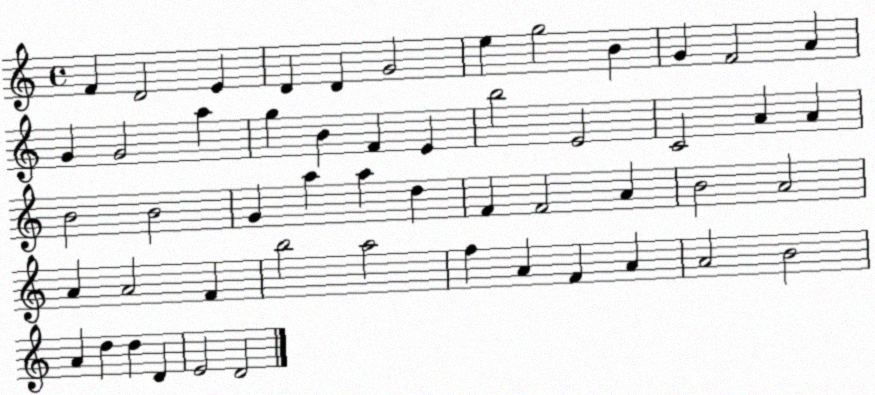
X:1
T:
M:C
L:1/8
K:C
F2 D4 E2 | D2 D2 G4 | e2 g4 B2 | G2 F4 A2 |
G2 G4 a2 | g2 B2 F2 E2 | b4 E4 | C4 A2 A2 |
B4 B4 | G2 a2 a2 d2 | F2 F4 A2 | B4 A4 |
A2 A4 F2 | b4 a4 | f2 A2 F2 A2 | A4 B4 |
A2 d2 d2 D2 | E4 D4 |]